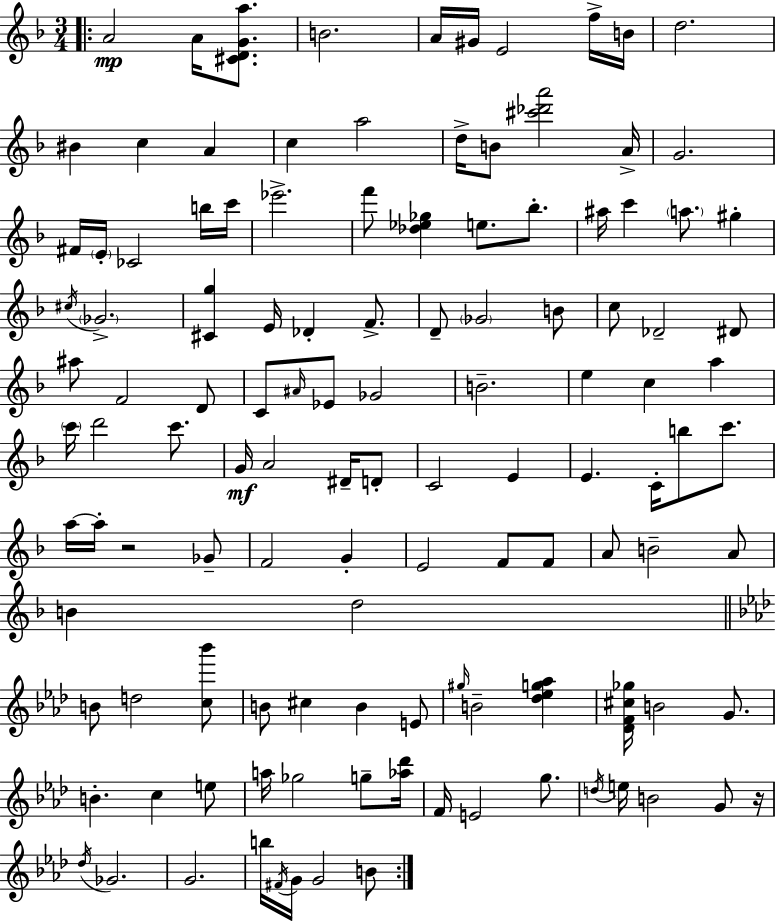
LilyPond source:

{
  \clef treble
  \numericTimeSignature
  \time 3/4
  \key d \minor
  \repeat volta 2 { \bar ".|:" a'2\mp a'16 <cis' d' g' a''>8. | b'2. | a'16 gis'16 e'2 f''16-> b'16 | d''2. | \break bis'4 c''4 a'4 | c''4 a''2 | d''16-> b'8 <cis''' des''' a'''>2 a'16-> | g'2. | \break fis'16 \parenthesize e'16-. ces'2 b''16 c'''16 | ees'''2.-> | f'''8 <des'' ees'' ges''>4 e''8. bes''8.-. | ais''16 c'''4 \parenthesize a''8. gis''4-. | \break \acciaccatura { cis''16 } \parenthesize ges'2.-> | <cis' g''>4 e'16 des'4-. f'8.-> | d'8-- \parenthesize ges'2 b'8 | c''8 des'2-- dis'8 | \break ais''8 f'2 d'8 | c'8 \grace { ais'16 } ees'8 ges'2 | b'2.-- | e''4 c''4 a''4 | \break \parenthesize c'''16 d'''2 c'''8. | g'16\mf a'2 dis'16-- d'8-. | c'2 e'4 | e'4. c'16-. b''8 c'''8. | \break a''16~ a''16-. r2 ges'8-- | f'2 g'4-. | e'2 f'8 f'8 | a'8 b'2-- a'8 | \break b'4 d''2 | \bar "||" \break \key aes \major b'8 d''2 <c'' bes'''>8 | b'8 cis''4 b'4 e'8 | \grace { gis''16 } b'2-- <des'' ees'' g'' aes''>4 | <des' f' cis'' ges''>16 b'2 g'8. | \break b'4.-. c''4 e''8 | a''16 ges''2 g''8-- <aes'' des'''>16 | f'16 e'2 g''8. | \acciaccatura { d''16 } e''16 b'2 g'8 r16 | \break \acciaccatura { des''16 } ges'2. | g'2. | b''16 \acciaccatura { fis'16 } g'16 g'2 b'8 | }
}